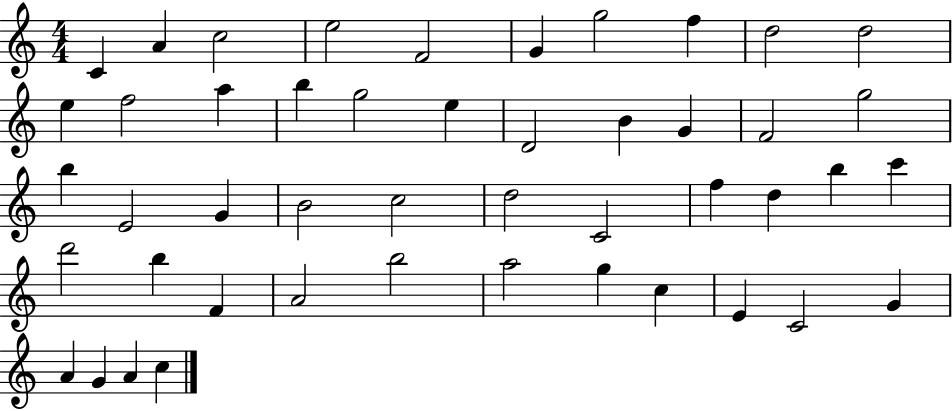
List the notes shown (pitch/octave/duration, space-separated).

C4/q A4/q C5/h E5/h F4/h G4/q G5/h F5/q D5/h D5/h E5/q F5/h A5/q B5/q G5/h E5/q D4/h B4/q G4/q F4/h G5/h B5/q E4/h G4/q B4/h C5/h D5/h C4/h F5/q D5/q B5/q C6/q D6/h B5/q F4/q A4/h B5/h A5/h G5/q C5/q E4/q C4/h G4/q A4/q G4/q A4/q C5/q